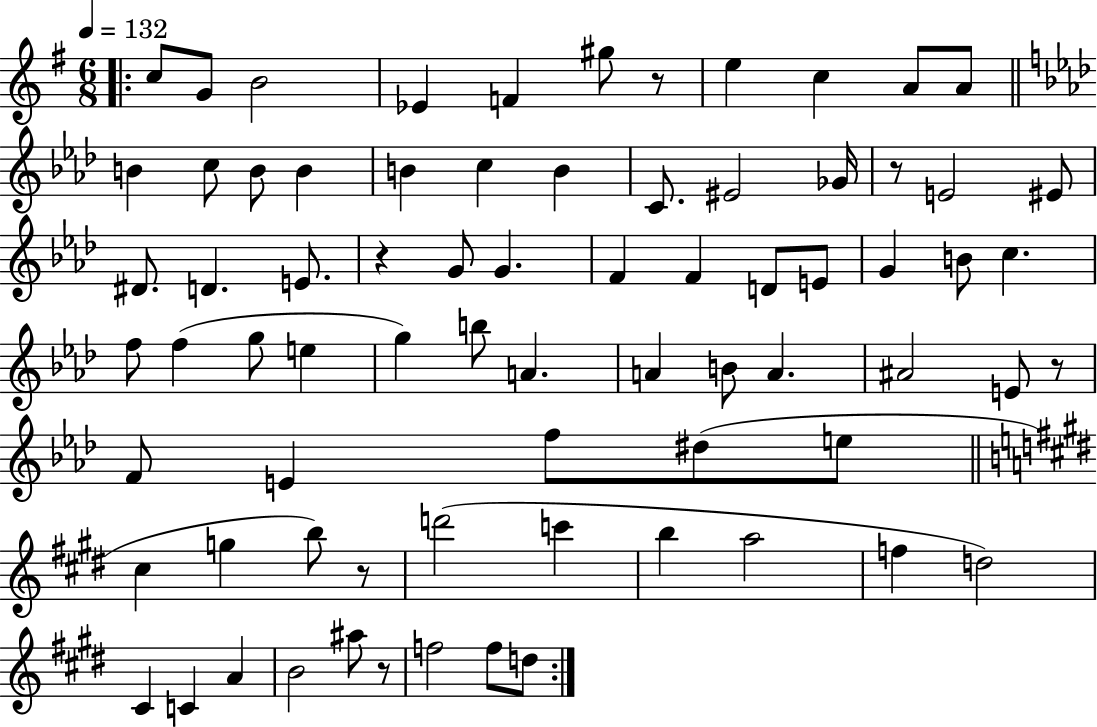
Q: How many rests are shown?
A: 6